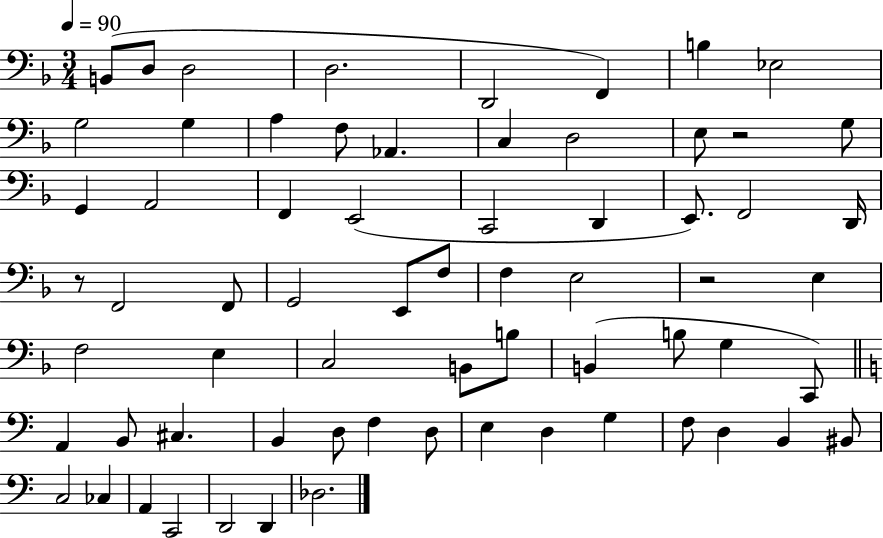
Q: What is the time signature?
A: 3/4